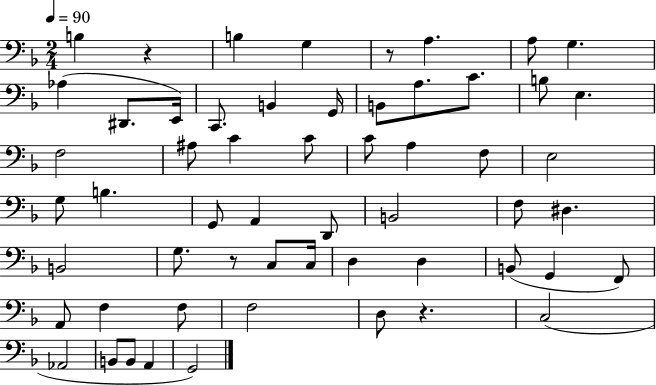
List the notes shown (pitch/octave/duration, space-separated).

B3/q R/q B3/q G3/q R/e A3/q. A3/e G3/q. Ab3/q D#2/e. E2/s C2/e. B2/q G2/s B2/e A3/e. C4/e. B3/e E3/q. F3/h A#3/e C4/q C4/e C4/e A3/q F3/e E3/h G3/e B3/q. G2/e A2/q D2/e B2/h F3/e D#3/q. B2/h G3/e. R/e C3/e C3/s D3/q D3/q B2/e G2/q F2/e A2/e F3/q F3/e F3/h D3/e R/q. C3/h Ab2/h B2/e B2/e A2/q G2/h